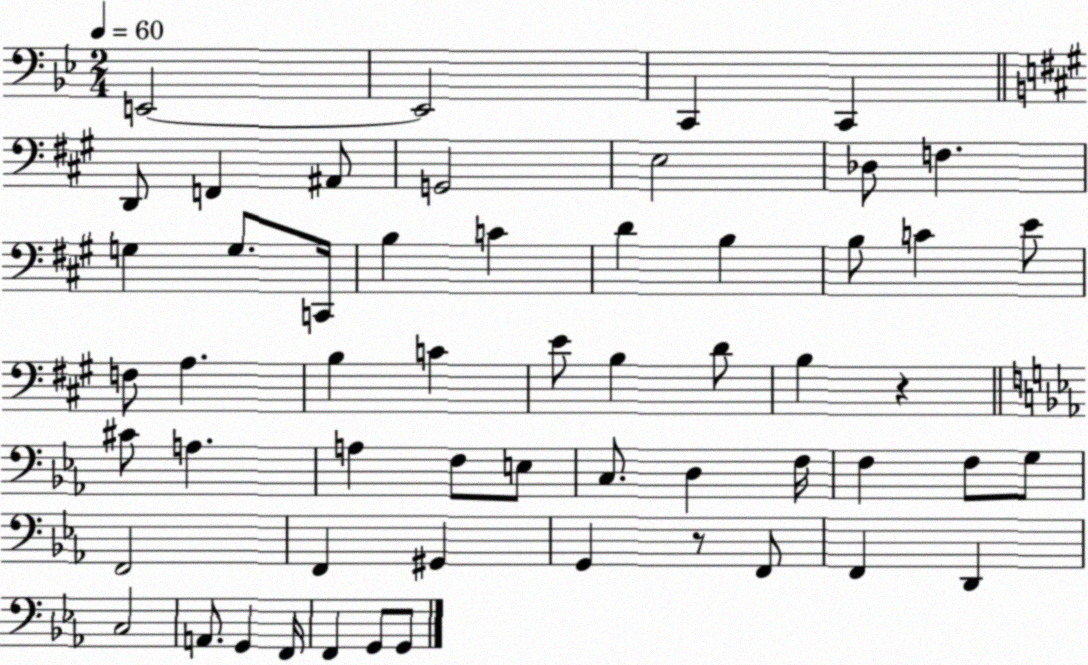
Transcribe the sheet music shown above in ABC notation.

X:1
T:
M:2/4
L:1/8
Q:1/4=60
K:Bb clef=bass
=E,,4- | =E,,4 | C,,2 C,,2 ||
K:A clef=bass
D,, =F,,2 ^A,, | =G,,4 | E,4 | _D, =F,3 |
=G,2 =G,3/2 =C,,/2 | B,2 =C2 | D2 B,2 | B, =C2 E |
=F, A,3 | B,2 =C2 | E B,2 D | B,2 z2 ||
K:Eb clef=bass
^C =A,3 | =A,2 F, =E, | C,3/2 D,2 F,/2 | F,2 F, G, |
F,,4 | F,,2 ^G,,2 | G,,2 z F,, | F,,2 D,,2 |
C,4 | =A,,3/2 G,,2 F,,/2 | F,,2 G,, G,, |]